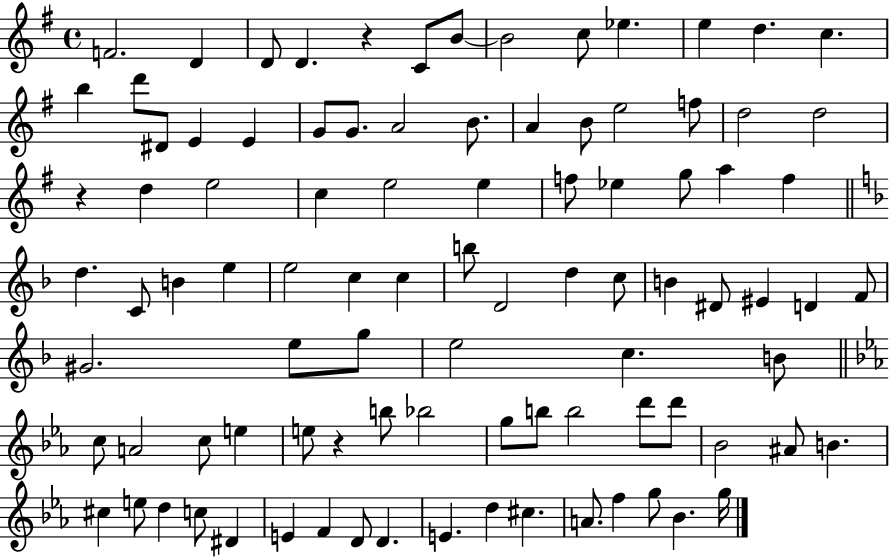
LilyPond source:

{
  \clef treble
  \time 4/4
  \defaultTimeSignature
  \key g \major
  f'2. d'4 | d'8 d'4. r4 c'8 b'8~ | b'2 c''8 ees''4. | e''4 d''4. c''4. | \break b''4 d'''8 dis'8 e'4 e'4 | g'8 g'8. a'2 b'8. | a'4 b'8 e''2 f''8 | d''2 d''2 | \break r4 d''4 e''2 | c''4 e''2 e''4 | f''8 ees''4 g''8 a''4 f''4 | \bar "||" \break \key d \minor d''4. c'8 b'4 e''4 | e''2 c''4 c''4 | b''8 d'2 d''4 c''8 | b'4 dis'8 eis'4 d'4 f'8 | \break gis'2. e''8 g''8 | e''2 c''4. b'8 | \bar "||" \break \key ees \major c''8 a'2 c''8 e''4 | e''8 r4 b''8 bes''2 | g''8 b''8 b''2 d'''8 d'''8 | bes'2 ais'8 b'4. | \break cis''4 e''8 d''4 c''8 dis'4 | e'4 f'4 d'8 d'4. | e'4. d''4 cis''4. | a'8. f''4 g''8 bes'4. g''16 | \break \bar "|."
}